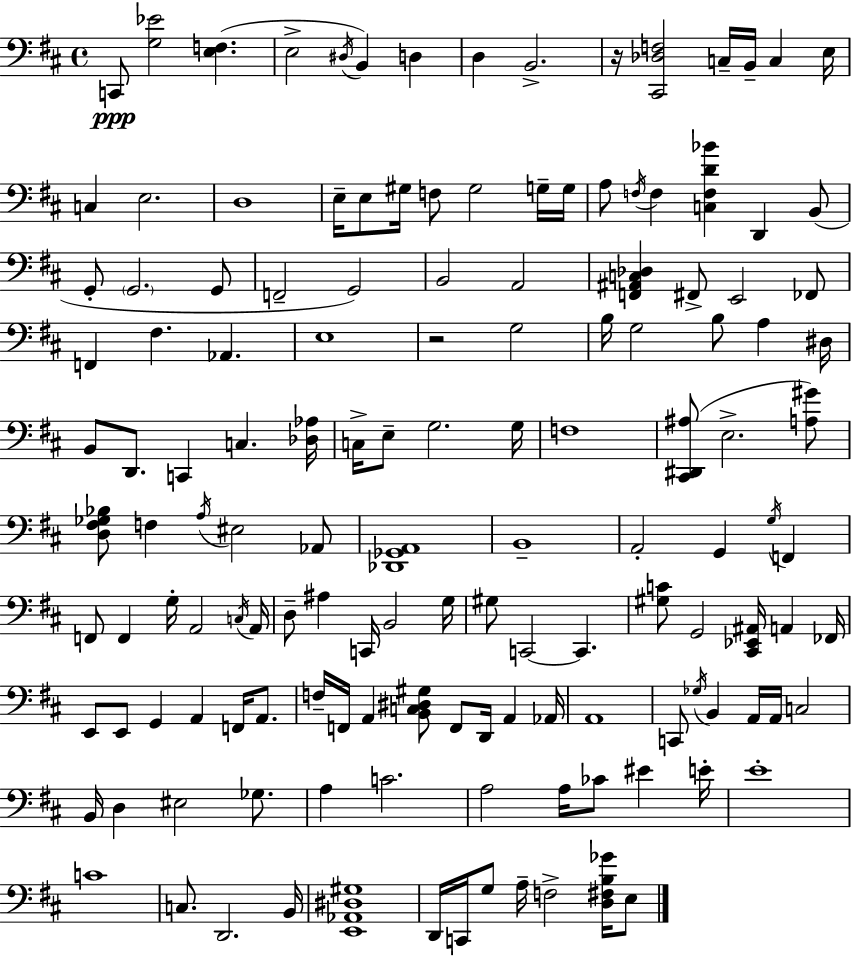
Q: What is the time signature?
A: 4/4